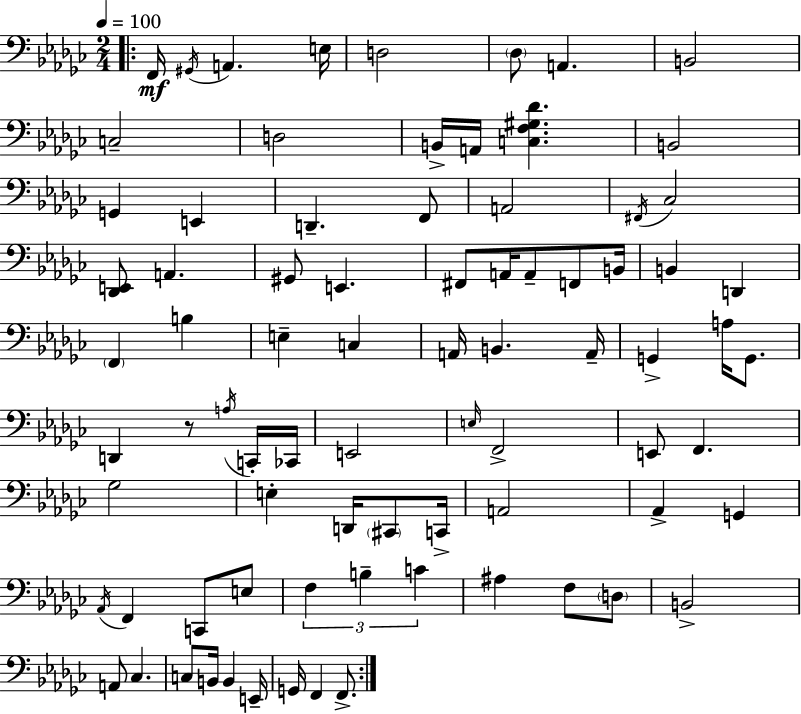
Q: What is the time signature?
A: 2/4